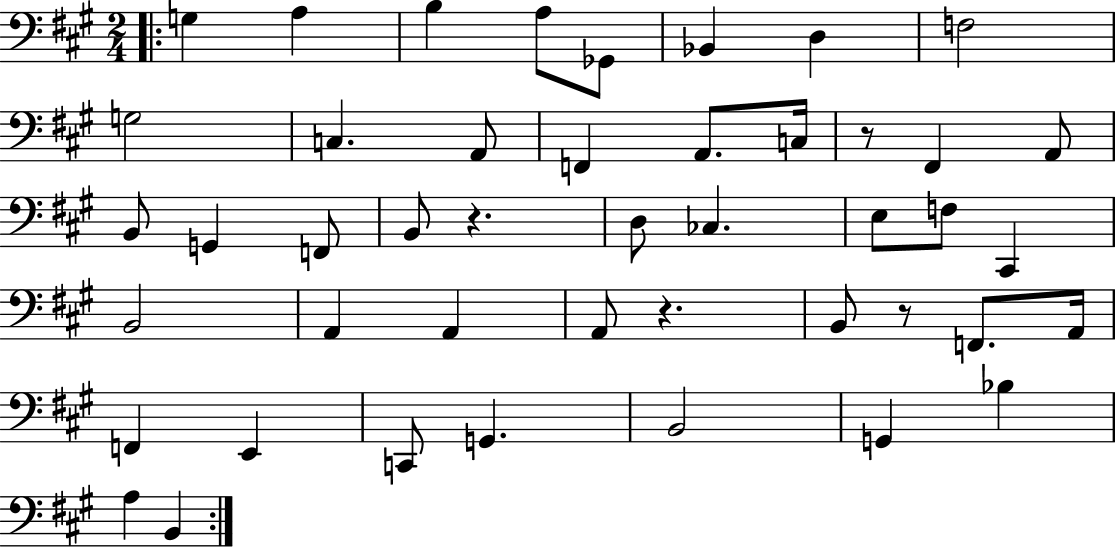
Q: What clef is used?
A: bass